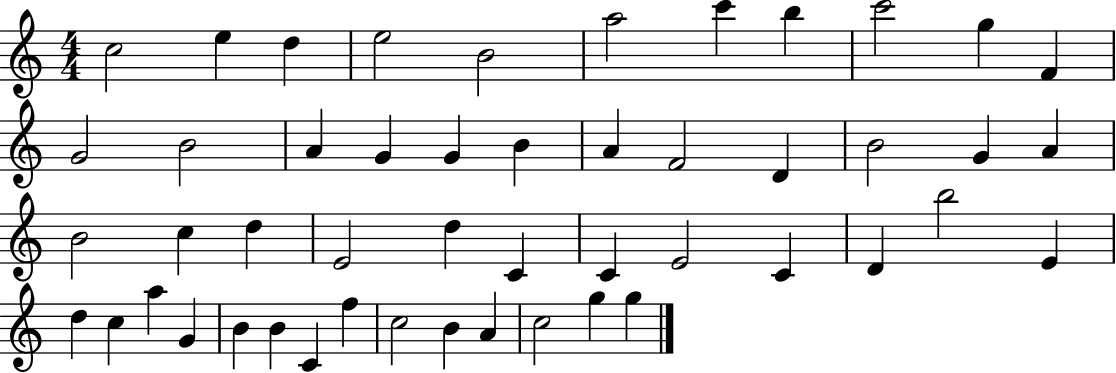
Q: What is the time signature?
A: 4/4